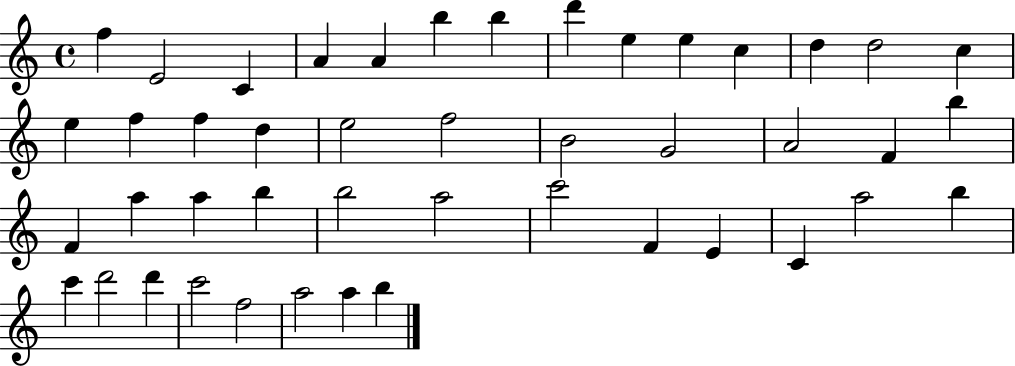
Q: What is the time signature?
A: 4/4